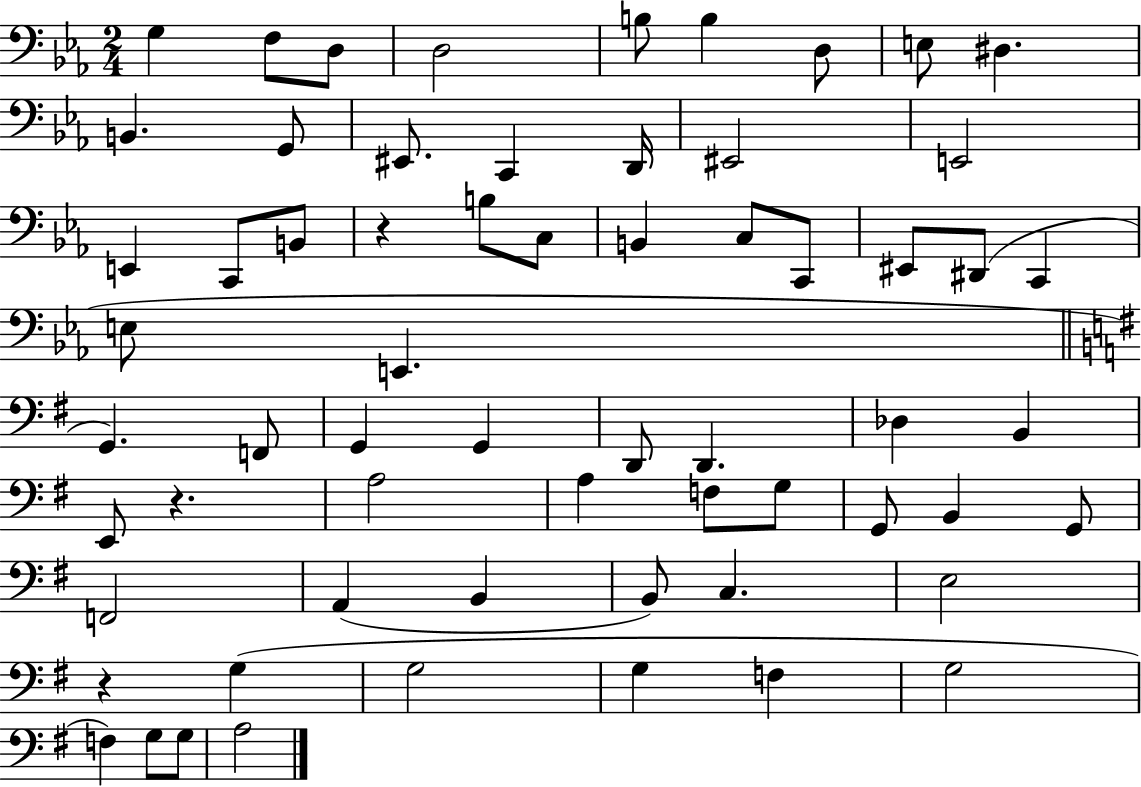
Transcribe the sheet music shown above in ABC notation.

X:1
T:
M:2/4
L:1/8
K:Eb clef=bass
G,2 F, D, | D,4 | =B, =B,2 D, | =E, ^D,3 |
=B,,3 G,, | ^E,,3/2 C,,2 D,,/2 | ^E,,4 | =E,,4 |
=E,,2 C,, =B,, | z2 =B, C, | =B,,2 C, C,, | ^E,, (^D,, C,,2 |
=E, =E,,3 ||
K:G clef=bass
G,,3) =F,, | G,,2 G,,2 | D,, D,,3 | _D,2 B,,2 |
E,, z3 | A,4 | A,2 =F, G, | G,, B,,2 G,, |
=F,,4 | (A,,2 B,,2 | B,,) C,3 | E,4 |
z2 (G,2 | G,4 | G,2 =F,2 | G,4 |
=F,2) G, G, | A,4 |]